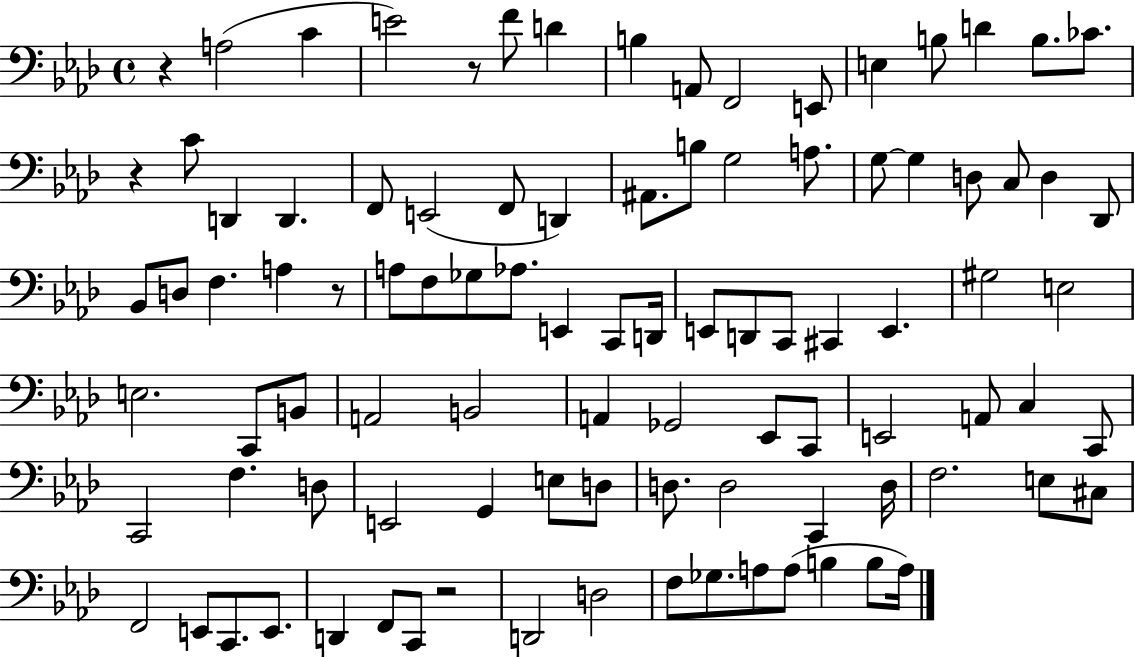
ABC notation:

X:1
T:
M:C
L:1/8
K:Ab clef=bass
z2 (=A,4 C2 | =E4) z F =D2 | =B,2 =A,, F,,4 =E,, | =E,2 =B, =D2 =B,3/2 _C3/2 |
z2 C =D,,2 =D,,3 | F,, (=E,,4 F,, =D,,2) | ^A,,3/2 =B, G,4 =A,3/2 | G,- G,2 =D, C, =D,2 _D,, |
B,, =D, F,3 =A,2 z | =A, F, _G, _A,3/2 =E,,2 C,, =D,,/2 | =E,, =D,, C,, ^C,,2 =E,,3 | ^G,4 =E,4 |
=E,6 C,, =B,, | =A,,4 =B,,4 | =A,,2 _G,,4 E,, C,, | =E,,4 =A,, C,2 C,, |
C,,4 F,3 =D, | =E,,4 G,,2 =E, =D, | =D,3/2 =D,4 C,,2 =D,/2 | F,6 =E, ^C, |
F,,4 =E,, C,,3/2 =E,,3/2 | =D,,2 F,, C,, z4 | =D,,4 =D,4 | F, _G,3/2 =A, (=A, =B,2 =B, =A,/2) |]